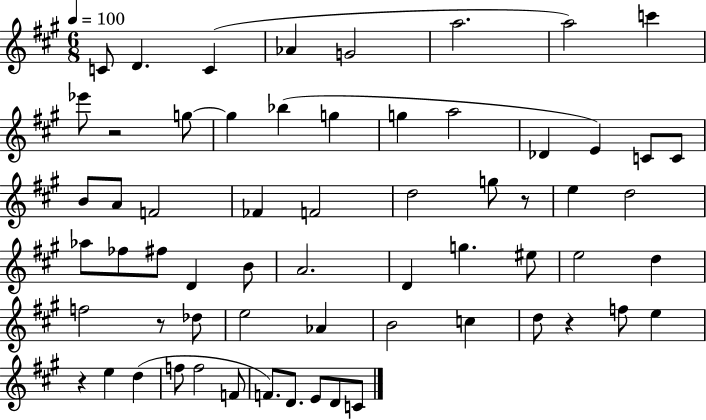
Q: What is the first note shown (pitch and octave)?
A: C4